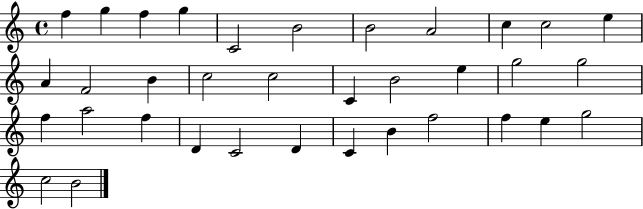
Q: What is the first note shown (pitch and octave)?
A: F5